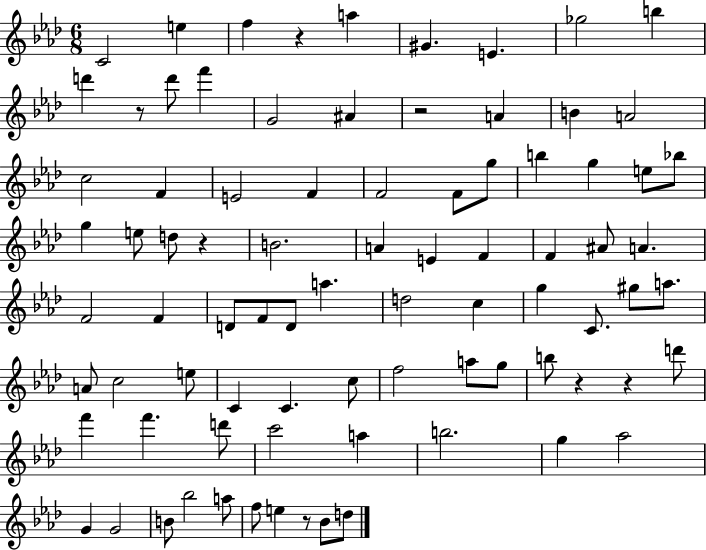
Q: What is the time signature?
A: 6/8